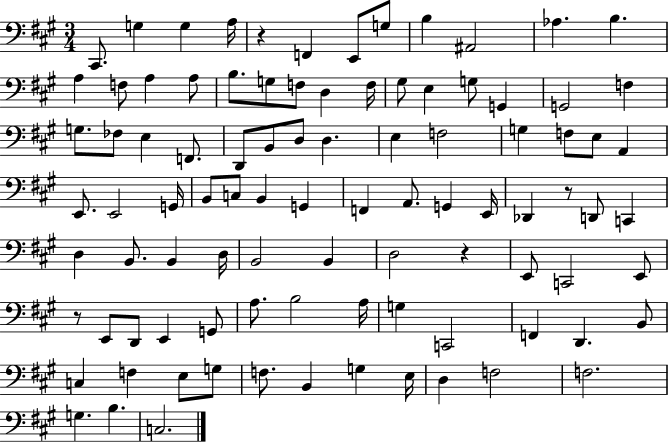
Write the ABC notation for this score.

X:1
T:
M:3/4
L:1/8
K:A clef=bass
C,,3/2 =G,2 =G,2 A,/2 | z2 =F,,2 E,, =G, | B,2 ^A,,4 | _A,3 B,3 |
A,2 =F, A,2 A, | B,3/2 =G, =F, D,2 =F,/2 | G, E,2 =G, =G,,2 | =G,,4 =F,2 |
=G,3/2 _F, E,2 =F,,3/2 | D,, B,, D, D,3 | E,2 =F,4 | =G,2 =F, E, A,,2 |
E,,3/2 E,,4 =G,,/2 | B,, =C, B,,2 =G,,2 | =F,,2 A,,3/2 =G,,2 E,,/2 | _D,,2 z =D,, =C,,2 |
D,2 B,,3/2 B,,2 D,/2 | B,,4 B,,2 | D,4 z2 | E,, =C,,4 E,, |
z E,, D,, E,,2 =G,, | A,3/2 B,4 A,/2 | =G,2 =C,,4 | =F,,2 D,,3 B,, |
=C,2 =F,2 E, =G, | =F,3/2 B,,2 =G,2 E,/2 | D,2 =F,4 | =F,6 |
=G,3 B,3 | =C,6 |]